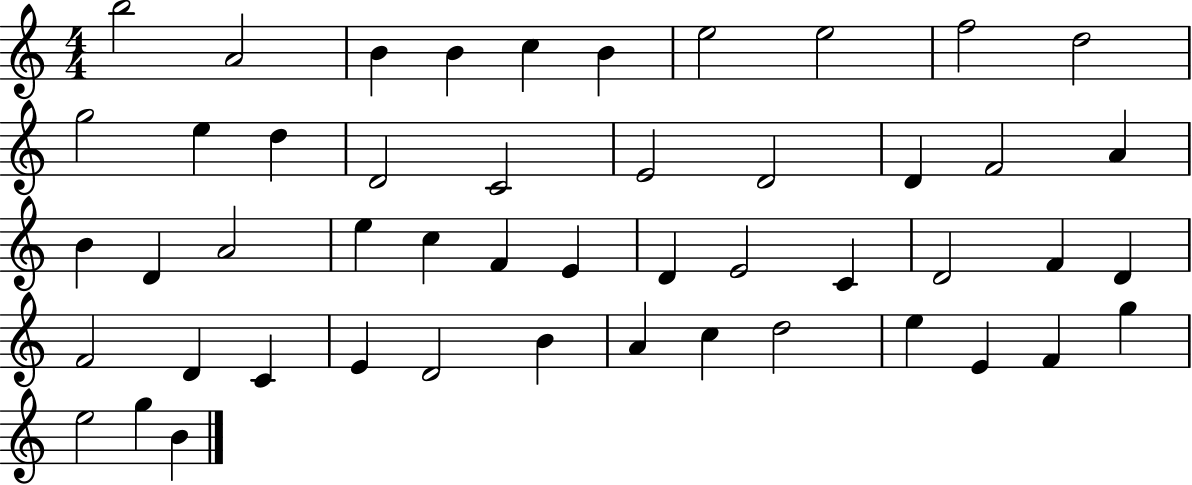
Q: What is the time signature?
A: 4/4